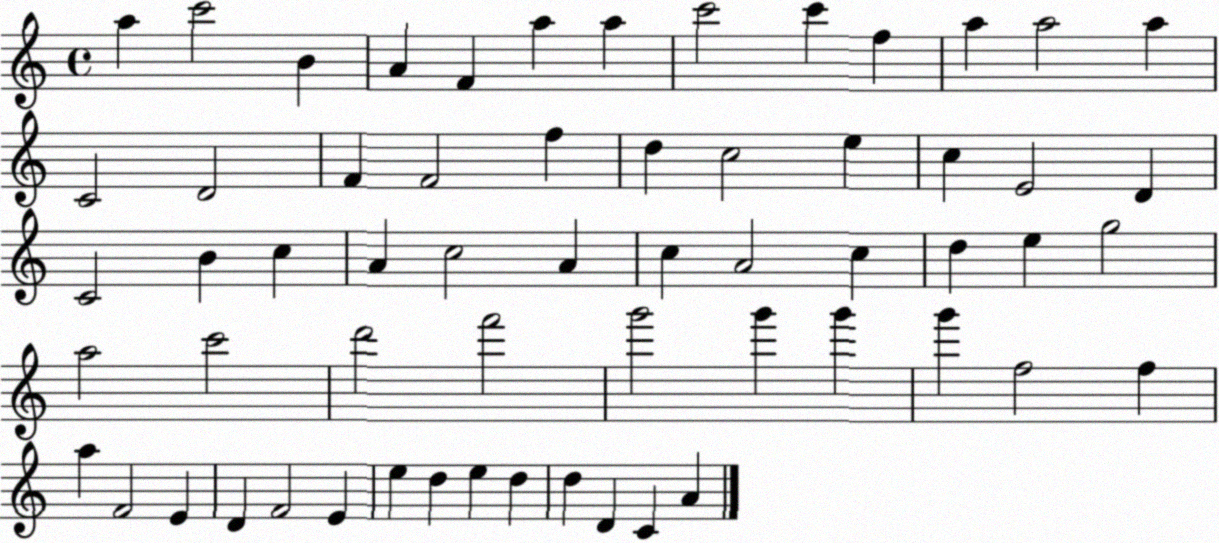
X:1
T:
M:C
L:1/8
K:C
a2 c'4 B2 | A2 F2 a2 a2 | c'4 c'2 f2 | a2 a4 a2 |
C4 D4 | F2 F4 f2 | d2 c4 e2 | c2 E4 D2 |
C4 B2 c2 | A2 c4 A2 | c2 A4 c2 | d2 e2 g4 |
a4 c'4 | d'4 f'4 | g'4 g'2 g'2 | g'2 f4 f2 |
a2 F4 E2 | D2 F4 E2 | e2 d2 e2 d2 | d2 D2 C2 A2 |]